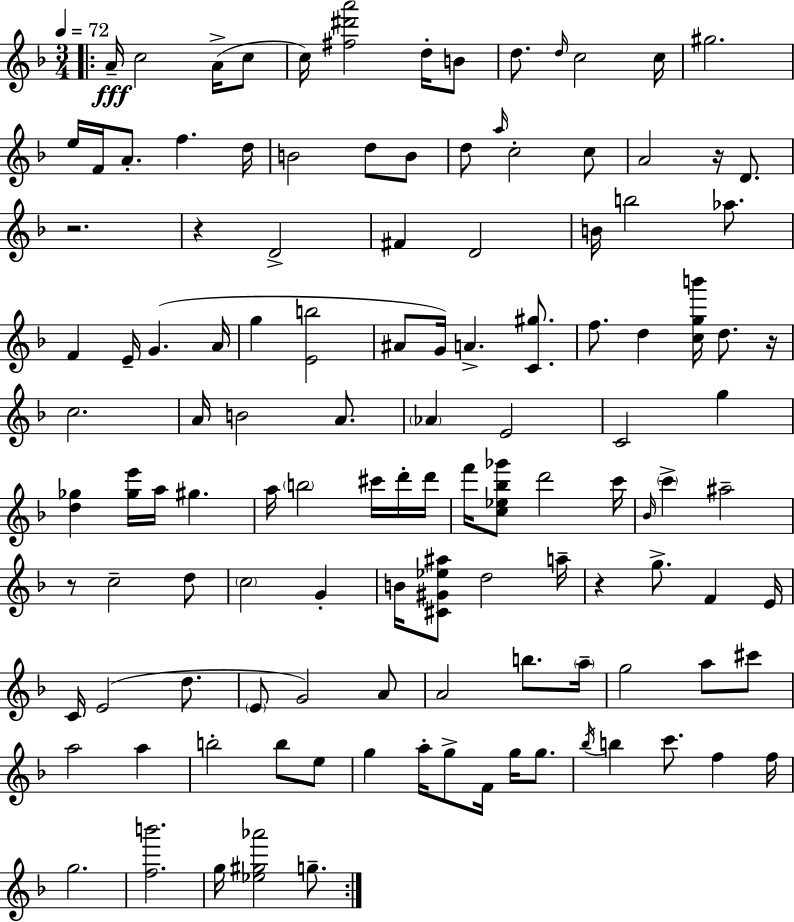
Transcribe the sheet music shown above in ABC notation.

X:1
T:
M:3/4
L:1/8
Q:1/4=72
K:F
|: !fff!!tenuto!A/2 c4 (!accent!A/2 c | c/2) [^f^d'a']4 .=d/2 =B | d3/2 {d/2} c4 c/2 | ^g6 |
e/2 F/2 .A3/2 f3 d/2 | =B4 d =B | d {a/2} .c4 c | A4 z/2 D3/2 |
z6 | z2 !accent!D4 | ^F2 D4 | =B/2 =b4 _a3/2 |
F2 !tenuto!E/2 (G3 A/2 | g2 [E=b]4 | ^A G/2) !accent!=A3 [C^g]3/2 | f3/2 d2 [cg=b']/2 d3/2 z/2 |
c6 | A/2 =B4 A3/2 | _A2 E4 | C4 g2 |
[d_g]2 [_ge']/2 a/2 ^g3 | a/2 =b4 ^c'/2 .d'/2 d'/2 | f'/2 [c_eb_g'] d'4 c'/2 | {B/2} !accent!c'2 !tenuto!^a4 |
z !tenuto!c4 d | c4 .G2 | =B/2 [^C^G_e^a] d4 !tenuto!=a/2 | z2 !accent!g3/2 F2 E/2 |
C/2 (E4 d3/2 | E G4) A | A4 =b3/2 !tenuto!a/2 | g4 a ^c' |
a4 a2 | .=b4 =b e | g2 .a/2 !accent!g F/2 g/2 g3/2 | {/b/2} =b2 c'3/2 f2 f/2 |
g6 | [f=b']6 | g/2 [_e^g_a']4 !tenuto!=g3/2 :|